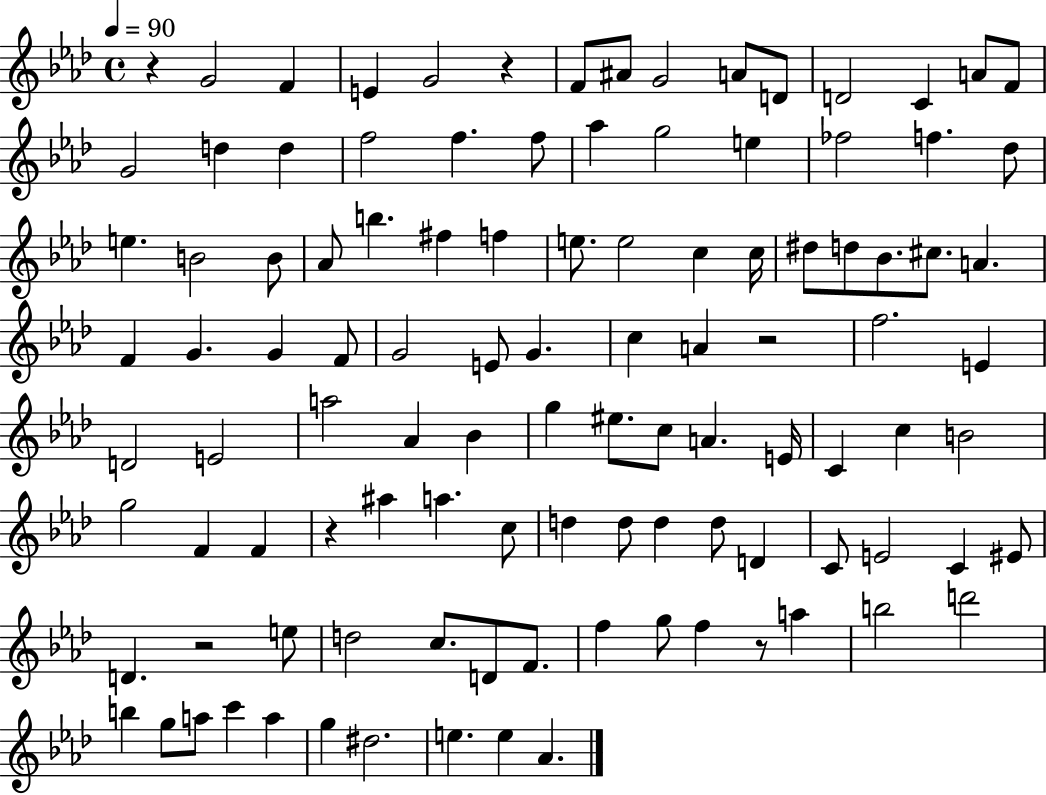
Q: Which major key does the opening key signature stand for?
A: Ab major